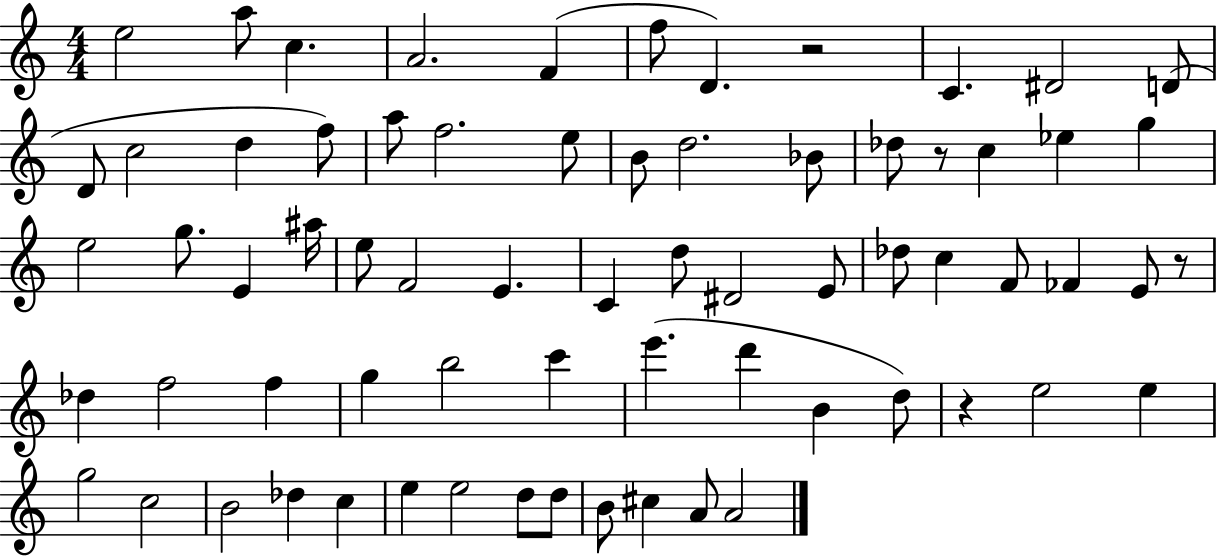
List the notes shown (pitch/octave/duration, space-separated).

E5/h A5/e C5/q. A4/h. F4/q F5/e D4/q. R/h C4/q. D#4/h D4/e D4/e C5/h D5/q F5/e A5/e F5/h. E5/e B4/e D5/h. Bb4/e Db5/e R/e C5/q Eb5/q G5/q E5/h G5/e. E4/q A#5/s E5/e F4/h E4/q. C4/q D5/e D#4/h E4/e Db5/e C5/q F4/e Fb4/q E4/e R/e Db5/q F5/h F5/q G5/q B5/h C6/q E6/q. D6/q B4/q D5/e R/q E5/h E5/q G5/h C5/h B4/h Db5/q C5/q E5/q E5/h D5/e D5/e B4/e C#5/q A4/e A4/h